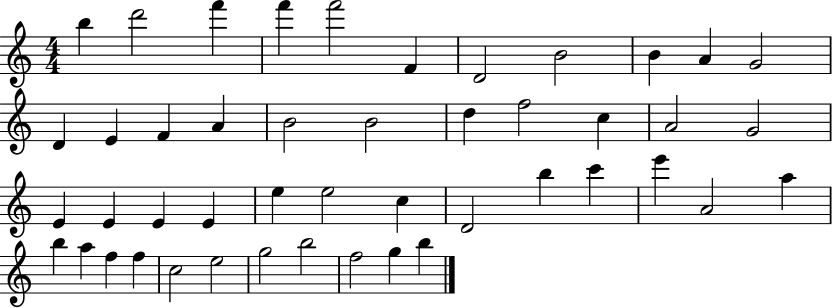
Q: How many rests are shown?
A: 0